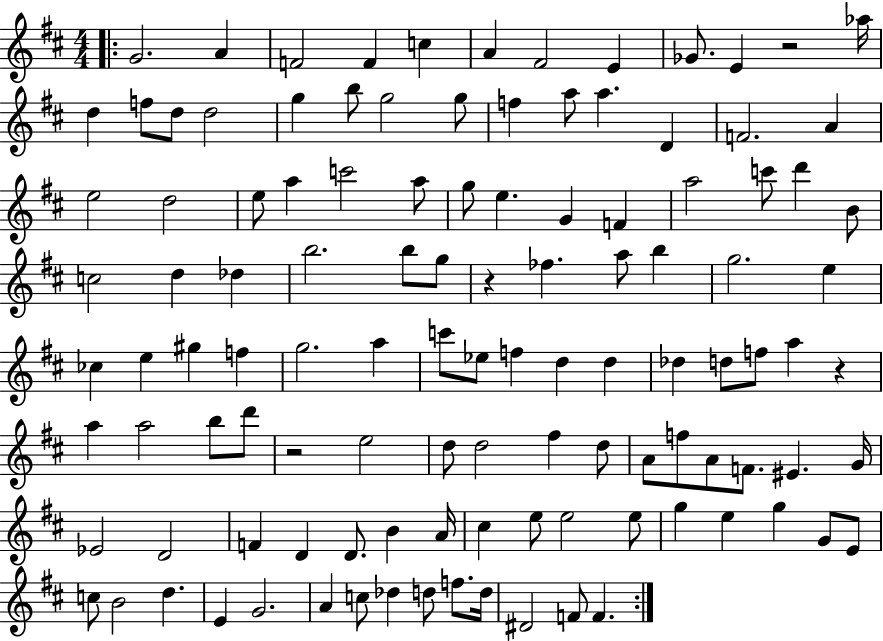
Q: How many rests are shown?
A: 4